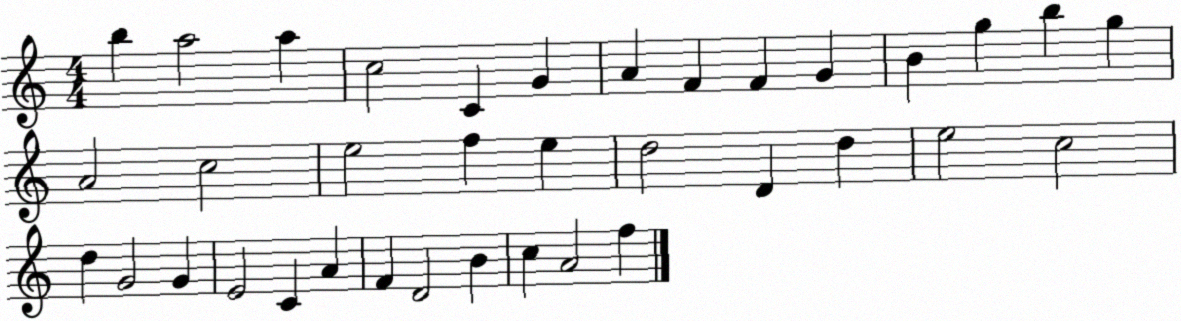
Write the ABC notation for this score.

X:1
T:
M:4/4
L:1/8
K:C
b2 a4 a2 | c4 C2 G2 | A2 F2 F2 G2 | B2 g2 b2 g2 |
A4 c4 | e4 f2 e2 | d4 D2 d2 | e4 c4 |
d2 G4 G2 | E4 C2 A2 | F2 D4 B2 | c2 A4 f2 |]